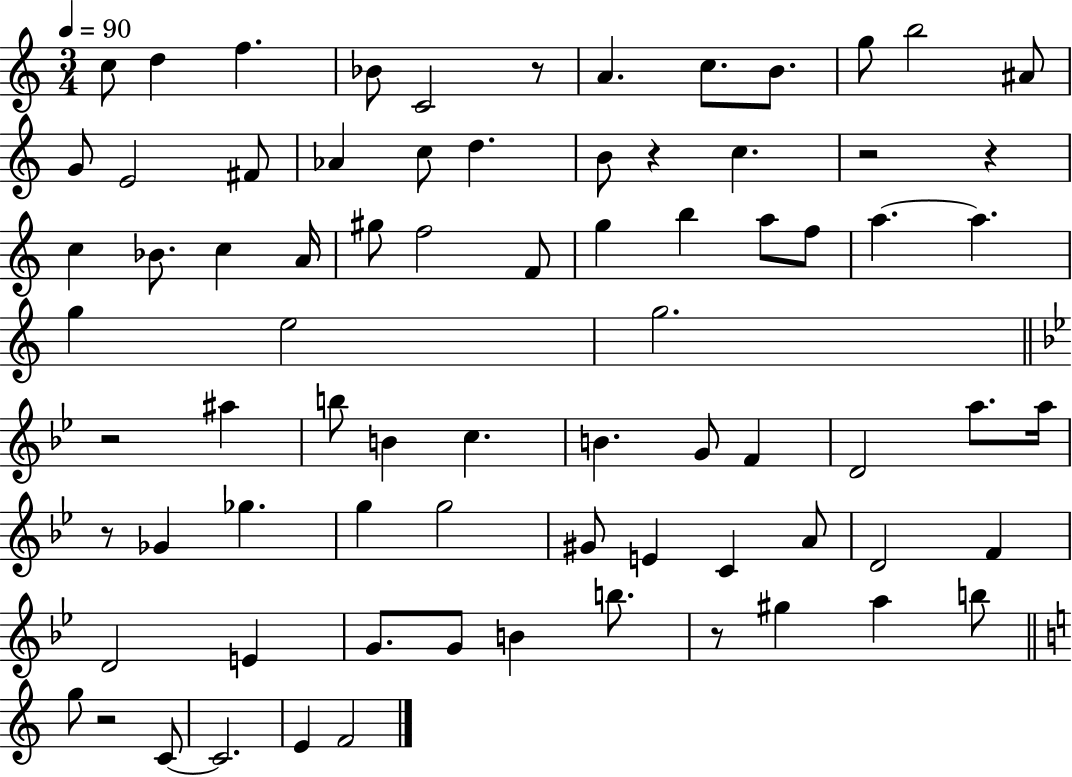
C5/e D5/q F5/q. Bb4/e C4/h R/e A4/q. C5/e. B4/e. G5/e B5/h A#4/e G4/e E4/h F#4/e Ab4/q C5/e D5/q. B4/e R/q C5/q. R/h R/q C5/q Bb4/e. C5/q A4/s G#5/e F5/h F4/e G5/q B5/q A5/e F5/e A5/q. A5/q. G5/q E5/h G5/h. R/h A#5/q B5/e B4/q C5/q. B4/q. G4/e F4/q D4/h A5/e. A5/s R/e Gb4/q Gb5/q. G5/q G5/h G#4/e E4/q C4/q A4/e D4/h F4/q D4/h E4/q G4/e. G4/e B4/q B5/e. R/e G#5/q A5/q B5/e G5/e R/h C4/e C4/h. E4/q F4/h